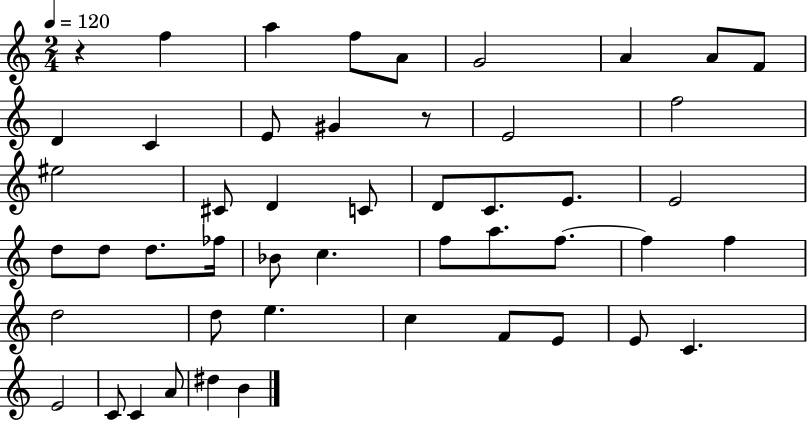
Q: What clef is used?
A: treble